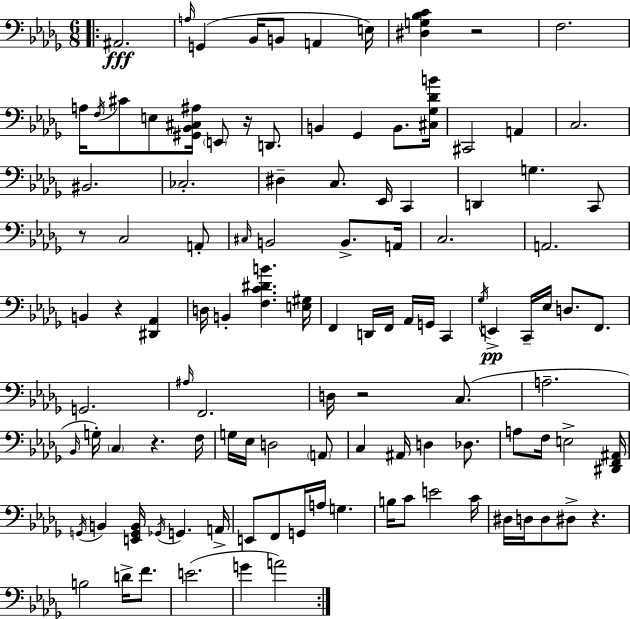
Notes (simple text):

A#2/h. {A3/s} G2/q Bb2/s B2/e A2/q E3/s [D#3,G3,Bb3,C4]/q R/h F3/h. A3/s {F3/s} C#4/e E3/e [G#2,Bb2,C#3,A#3]/s E2/e R/s D2/e. B2/q Gb2/q B2/e. [C#3,Gb3,Db4,B4]/s C#2/h A2/q C3/h. B#2/h. Cb3/h. D#3/q C3/e. Eb2/s C2/q D2/q G3/q. C2/e R/e C3/h A2/e {C#3/s} B2/h B2/e. A2/s C3/h. A2/h. B2/q R/q [D#2,Ab2]/q D3/s B2/q [F3,C4,D#4,B4]/q. [E3,G#3]/s F2/q D2/s F2/s Ab2/s G2/s C2/q {Gb3/s} E2/q C2/s Eb3/s D3/e. F2/e. G2/h. {A#3/s} F2/h. D3/s R/h C3/e. A3/h. {Bb2/s} G3/s C3/q R/q. F3/s G3/s Eb3/s D3/h A2/e C3/q A#2/s D3/q Db3/e. A3/e F3/s E3/h [D#2,F2,A#2]/s {G2/s} B2/q [E2,G2,B2]/s {Gb2/s} G2/q. A2/s E2/e F2/e G2/s A3/s G3/q. B3/s C4/e E4/h C4/s D#3/s D3/s D3/e D#3/e R/q. B3/h D4/s F4/e. E4/h. G4/q A4/h